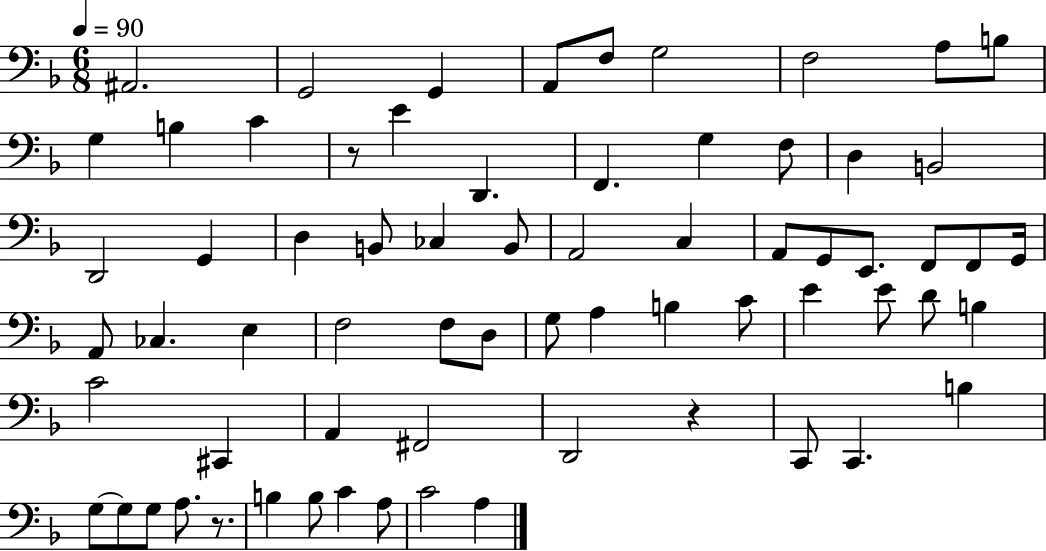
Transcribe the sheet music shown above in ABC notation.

X:1
T:
M:6/8
L:1/8
Q:1/4=90
K:F clef=bass
^A,,6 | G,,4 G,,2 | A,, F, G,4 | F,4 A, =B, |
G,2 =B,2 C2 | z E2 D,,3 | F,,3 G,2 F, | D,2 =B,,4 |
D,,4 G,,2 | D,2 =B,, _C,2 =B,, | A,,4 C,2 | A,, G,, E,,3/2 F,, F,, G,,/2 |
A,, _C,3 E,2 | F,4 F, D, | G, A,2 =B,2 C | E2 E D =B,2 |
C4 ^C,,2 | A,,2 ^F,,4 | D,,4 z2 | C,, C,,3 =B,2 |
G,- G, G, A,3/2 z3/2 | =B,2 =B, C2 A, | C4 A,2 |]